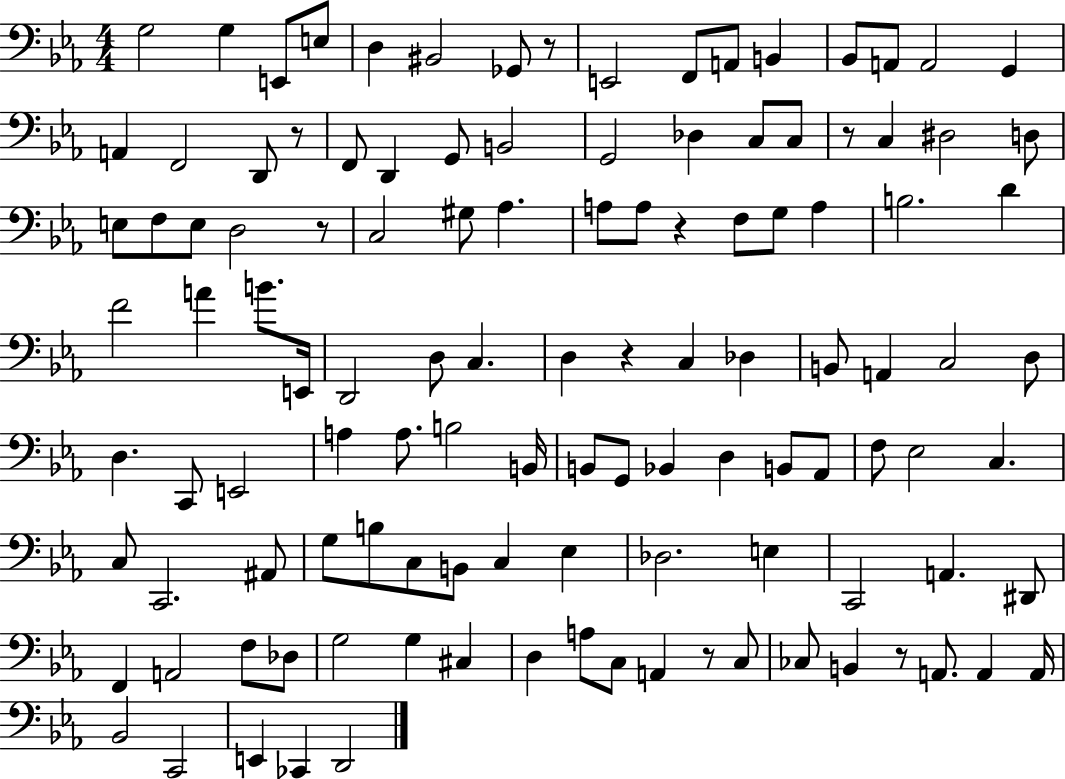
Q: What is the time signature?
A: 4/4